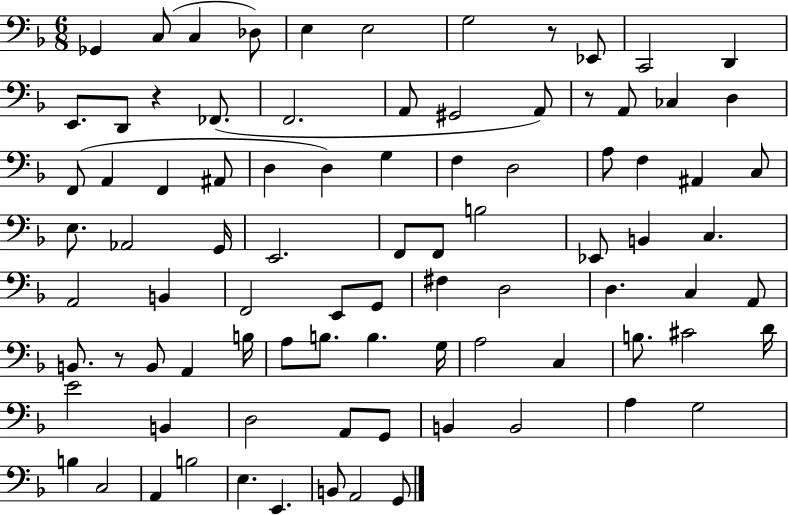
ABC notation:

X:1
T:
M:6/8
L:1/8
K:F clef=bass
_G,,2 (C, C,2 _D,) | E,2 E,4 | G,4 z _E,, | C,,4 D,,2 |
E,,3/2 D,, z2 (_F,,3/2 | F,,6 | A,, ^G,,4 A,,) | z A,, _C,2 D,2 |
(F,, A,,2 F,,2 ^A,, | D,2 D,2) G,2 | F,2 D,4 | A, F,2 ^A,,2 C, |
E,3/2 _A,,4 G,,/2 | E,,6 | F,, F,, =B,4 | _E,, =B,,2 C,3 |
A,,4 =B,,2 | F,,4 E,, G,, | ^F,2 D,4 | D,3 C,2 A,, |
=B,,3/2 z =B,, A,,2 =B,/2 | A, =B,3/2 =B,3 G,/2 | A,4 C,2 | =B,3/2 ^C4 D/2 |
E4 =B,,2 | D,4 A,, G,, | =B,,2 =B,,4 | A,2 G,4 |
=B,2 C,4 | A,,2 =B,4 | E,3 E,,3 | =B,, A,,4 G,, |]